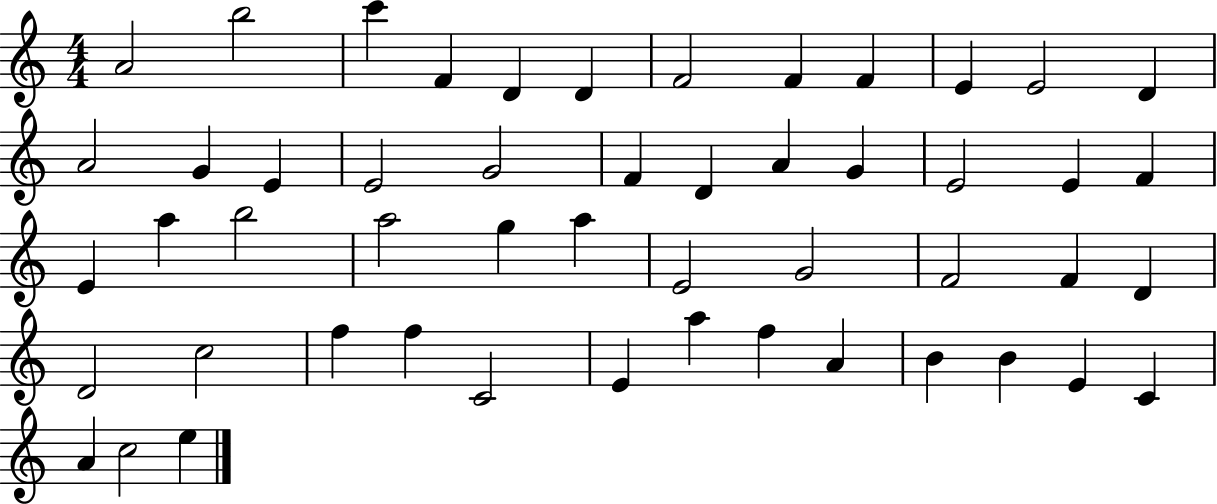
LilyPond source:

{
  \clef treble
  \numericTimeSignature
  \time 4/4
  \key c \major
  a'2 b''2 | c'''4 f'4 d'4 d'4 | f'2 f'4 f'4 | e'4 e'2 d'4 | \break a'2 g'4 e'4 | e'2 g'2 | f'4 d'4 a'4 g'4 | e'2 e'4 f'4 | \break e'4 a''4 b''2 | a''2 g''4 a''4 | e'2 g'2 | f'2 f'4 d'4 | \break d'2 c''2 | f''4 f''4 c'2 | e'4 a''4 f''4 a'4 | b'4 b'4 e'4 c'4 | \break a'4 c''2 e''4 | \bar "|."
}